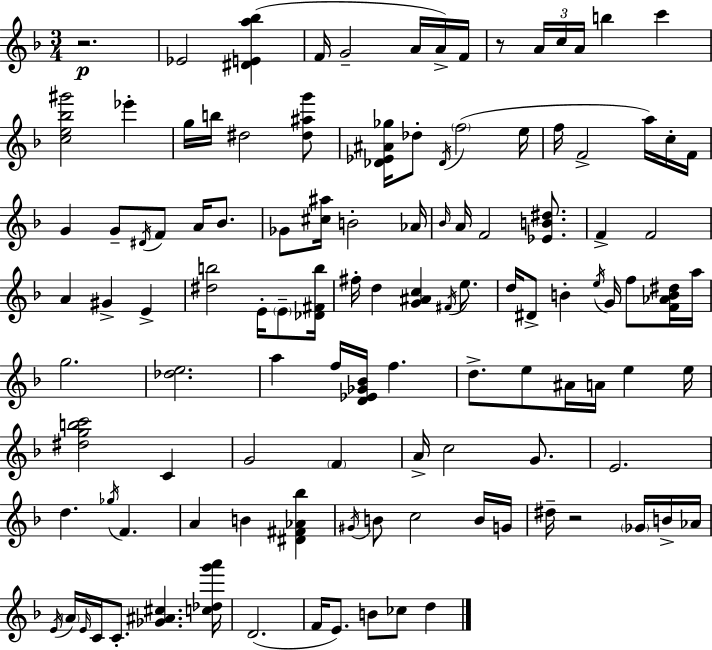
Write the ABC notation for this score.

X:1
T:
M:3/4
L:1/8
K:Dm
!p!z6 | _E4 ([^D=Eab]2 | F/2 !tenuto!G4 A/2 !accent!A/2) F/2 | z (3A/2 c/2 A/2 =b2 c'2 |
[ceb^g']4 ._e'2 | g/2 =b/2 ^d4 [^d^ag'] | [_D_E^A_g]/2 ._d {/_D/2} (f4 =e/2 | f/2 !accent!F4 a/2) .c/2 F/2 |
G2 !tenuto!G {/^D/2} F A/2 B3/2 | _G [^c^a]/2 .=B4 _A/2 | {B/2} A/2 F4 [_E=B^d]3/2 | !accent!F2 F4 |
A2 !accent!^G2 !accent!E2 | [^d=b]4 .E/2 !tenuto!E [_D^F=b]/2 | .^f/2 d2 [G^Ac]2 {/^F/2} e3/2 | d/2 !accent!^D .=B2 {/e/2} G/2 f [F_A=B^d]/2 =a/2 |
g6 | [_de]6 | a2 f/2 [D_E_GB]/2 f3 | !accent!d3/2 e ^A/2 =A/2 e2 e/2 |
[^dg=bc']4 C2 | G4 F2 | !accent!A/2 c4 G3/2 | E6 |
d3 {/_g/2} F3 | A2 =B2 [^D^F_A_b]2 | {/^G/2} =B c4 =B/2 =G/2 | !tenuto!^d/2 z4 _G/2 !accent!=B/2 _A/2 |
{/E/2} A/2 {E/2} C/2 .C3/2 [_G^A^c]3 [=c_d=g'=a']/2 | (D6 | F/2 E3/2) =B _c d2 |]